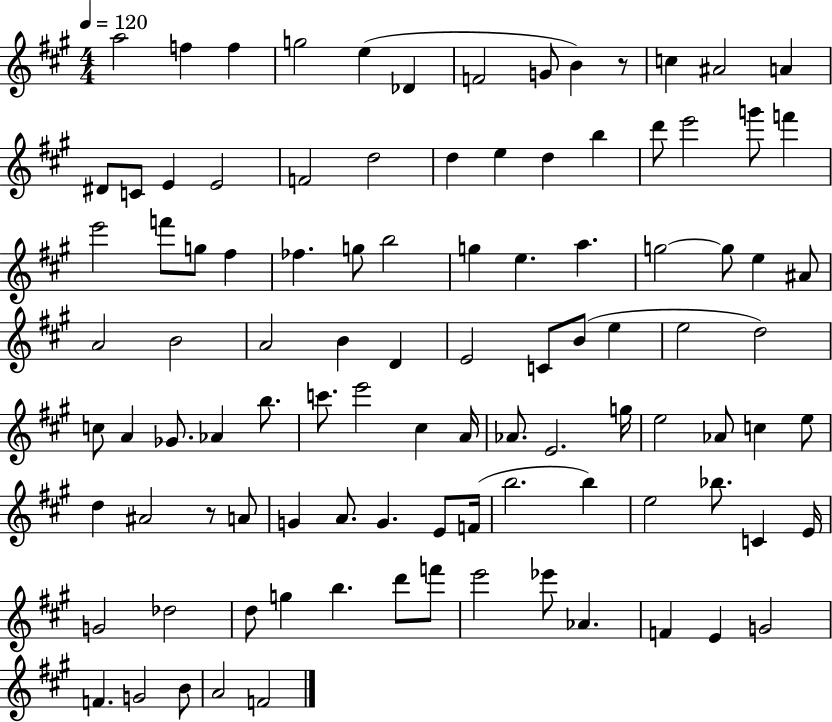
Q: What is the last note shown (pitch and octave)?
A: F4